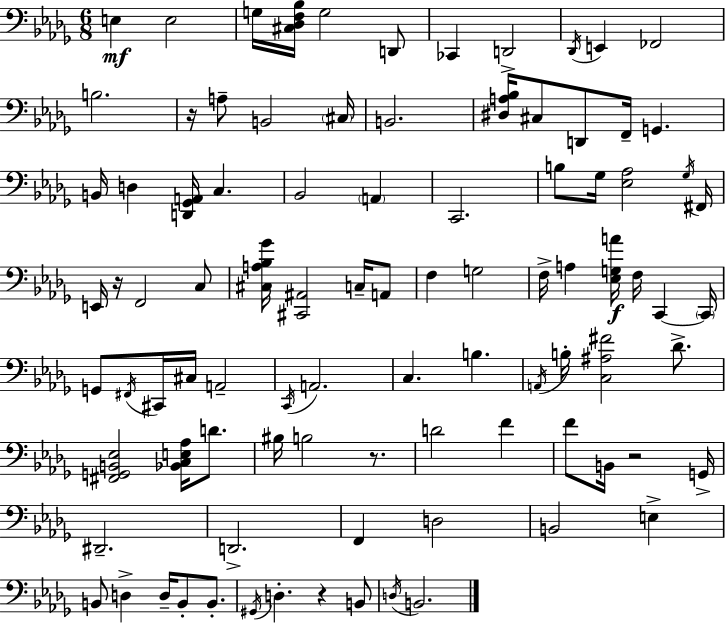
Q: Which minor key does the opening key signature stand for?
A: Bb minor